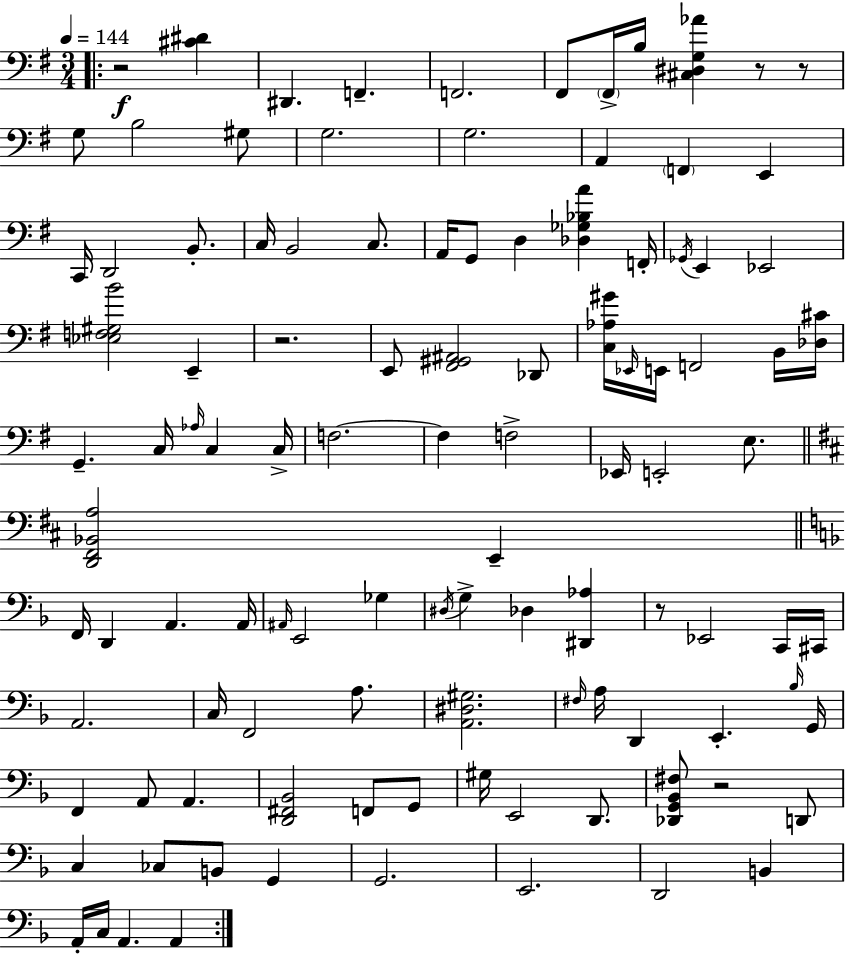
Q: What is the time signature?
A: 3/4